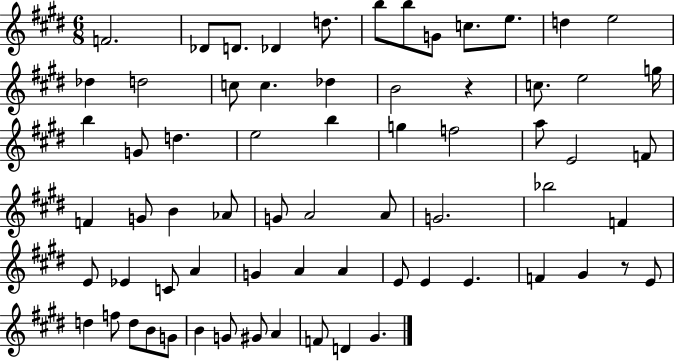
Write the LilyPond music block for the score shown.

{
  \clef treble
  \numericTimeSignature
  \time 6/8
  \key e \major
  f'2. | des'8 d'8. des'4 d''8. | b''8 b''8 g'8 c''8. e''8. | d''4 e''2 | \break des''4 d''2 | c''8 c''4. des''4 | b'2 r4 | c''8. e''2 g''16 | \break b''4 g'8 d''4. | e''2 b''4 | g''4 f''2 | a''8 e'2 f'8 | \break f'4 g'8 b'4 aes'8 | g'8 a'2 a'8 | g'2. | bes''2 f'4 | \break e'8 ees'4 c'8 a'4 | g'4 a'4 a'4 | e'8 e'4 e'4. | f'4 gis'4 r8 e'8 | \break d''4 f''8 d''8 b'8 g'8 | b'4 g'8 gis'8 a'4 | f'8 d'4 gis'4. | \bar "|."
}